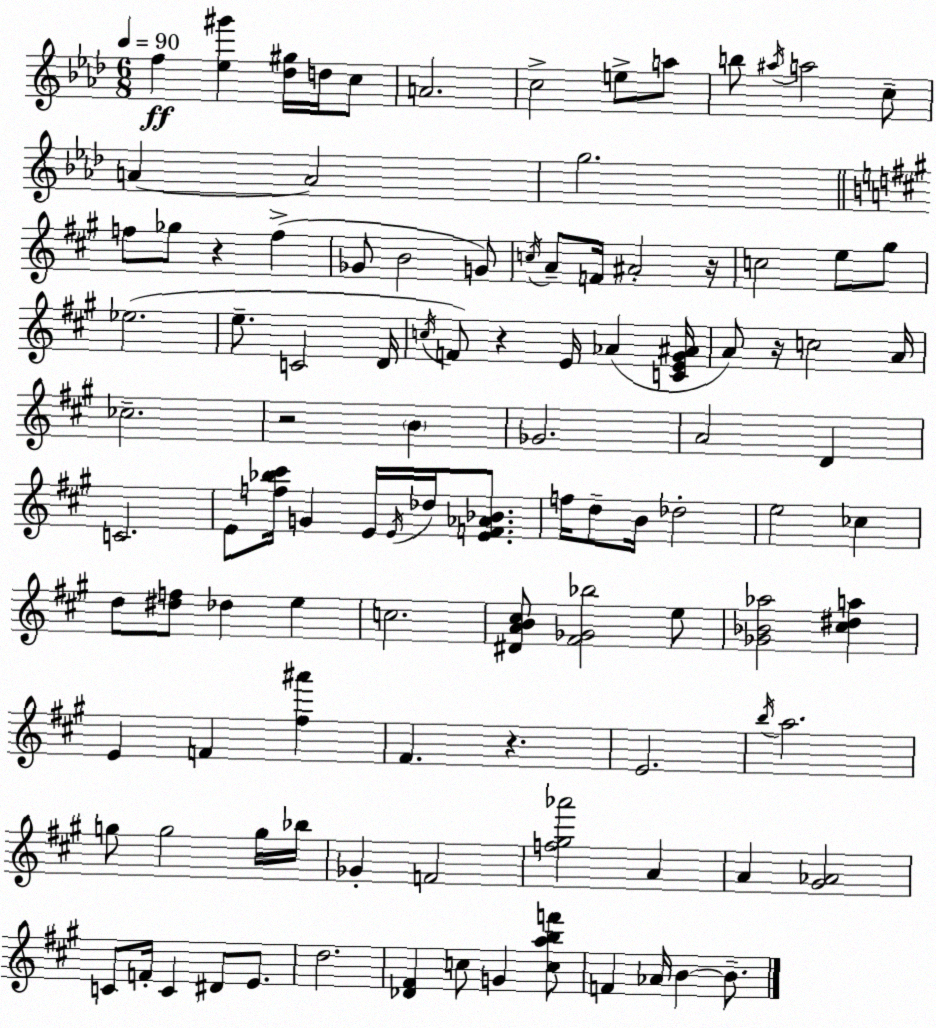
X:1
T:
M:6/8
L:1/8
Q:1/4=90
K:Fm
!ff!f2 [e^g']2 [d^g]/2 =d/2 c | =A6 | !accent!c4 !accent!=e =a | =b {/^a/2} =a4 !tenuto!c |
=A2- =A4 | g6 ||
K:A
=f _g z2 (!accent!=f2 | _G B4 =G) | {/=c/2} !tenuto!A =F/2 .^A4 z/2 | =c4 e g |
(_e6 | !tenuto!e3/2 =C4 D/2 | {/=c/2} =F) z2 E/2 (_A2 [=CEG^A]/2 | A) z/2 =c4 A/2 |
!tenuto!_c6 | z4 B2 | _G6 | A4 D2 |
=C6 | E [=f_bc']/2 =G2 E/2 {/E/2} _d/2 [E=F_A_B]3/2 | =f/2 !tenuto!d B/2 ._d4 | e4 _c2 |
d [^d=f] _d2 e2 | =c6 | [^DABc] [F_G_b]4 e | [_G_B_a]4 [c^d=a]2 |
E2 =F2 [^f^a']2 | F3 z3 | E6 | {/b/2} a6 |
=g =g4 =g/2 _b/2 | ._G2 =F4 | [=fg_a']4 =A2 | A2 [G_A]4 |
=C .=F/2 =C2 ^D E3/2 | d6 | [_DF]2 =c =G2 [=cab=f'] | =F2 _A/2 B2- !tenuto!B3/2 |]